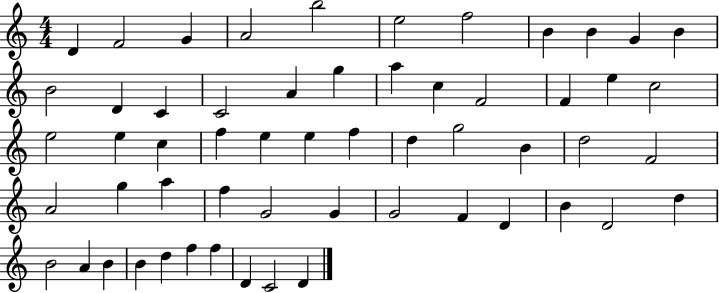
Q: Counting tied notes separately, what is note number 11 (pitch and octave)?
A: B4